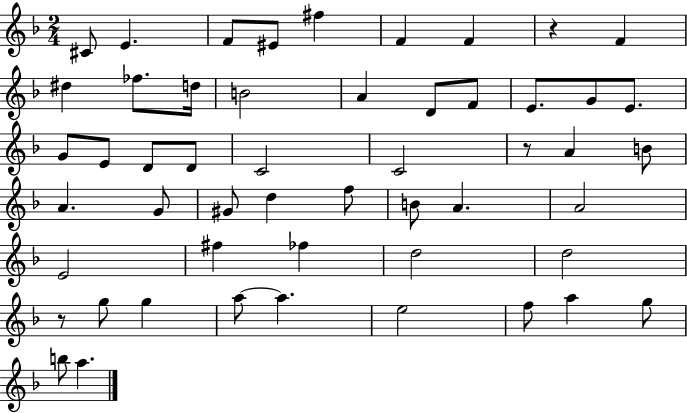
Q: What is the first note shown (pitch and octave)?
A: C#4